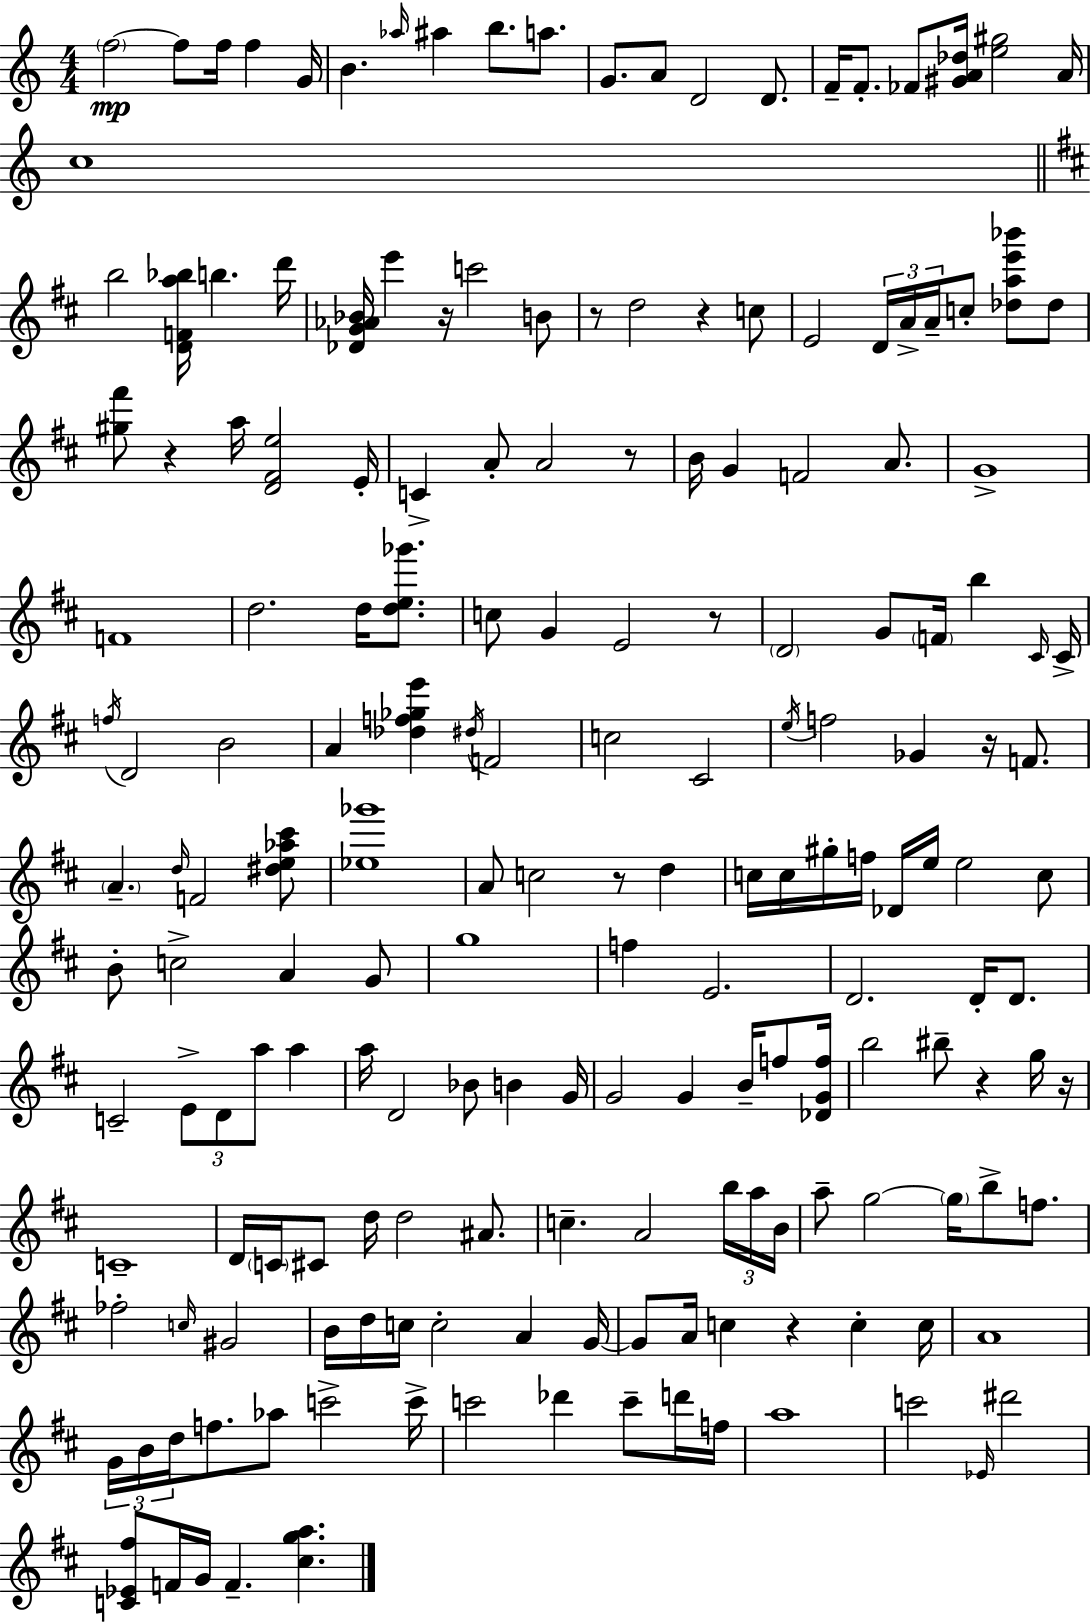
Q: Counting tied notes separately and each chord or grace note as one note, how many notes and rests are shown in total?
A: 184